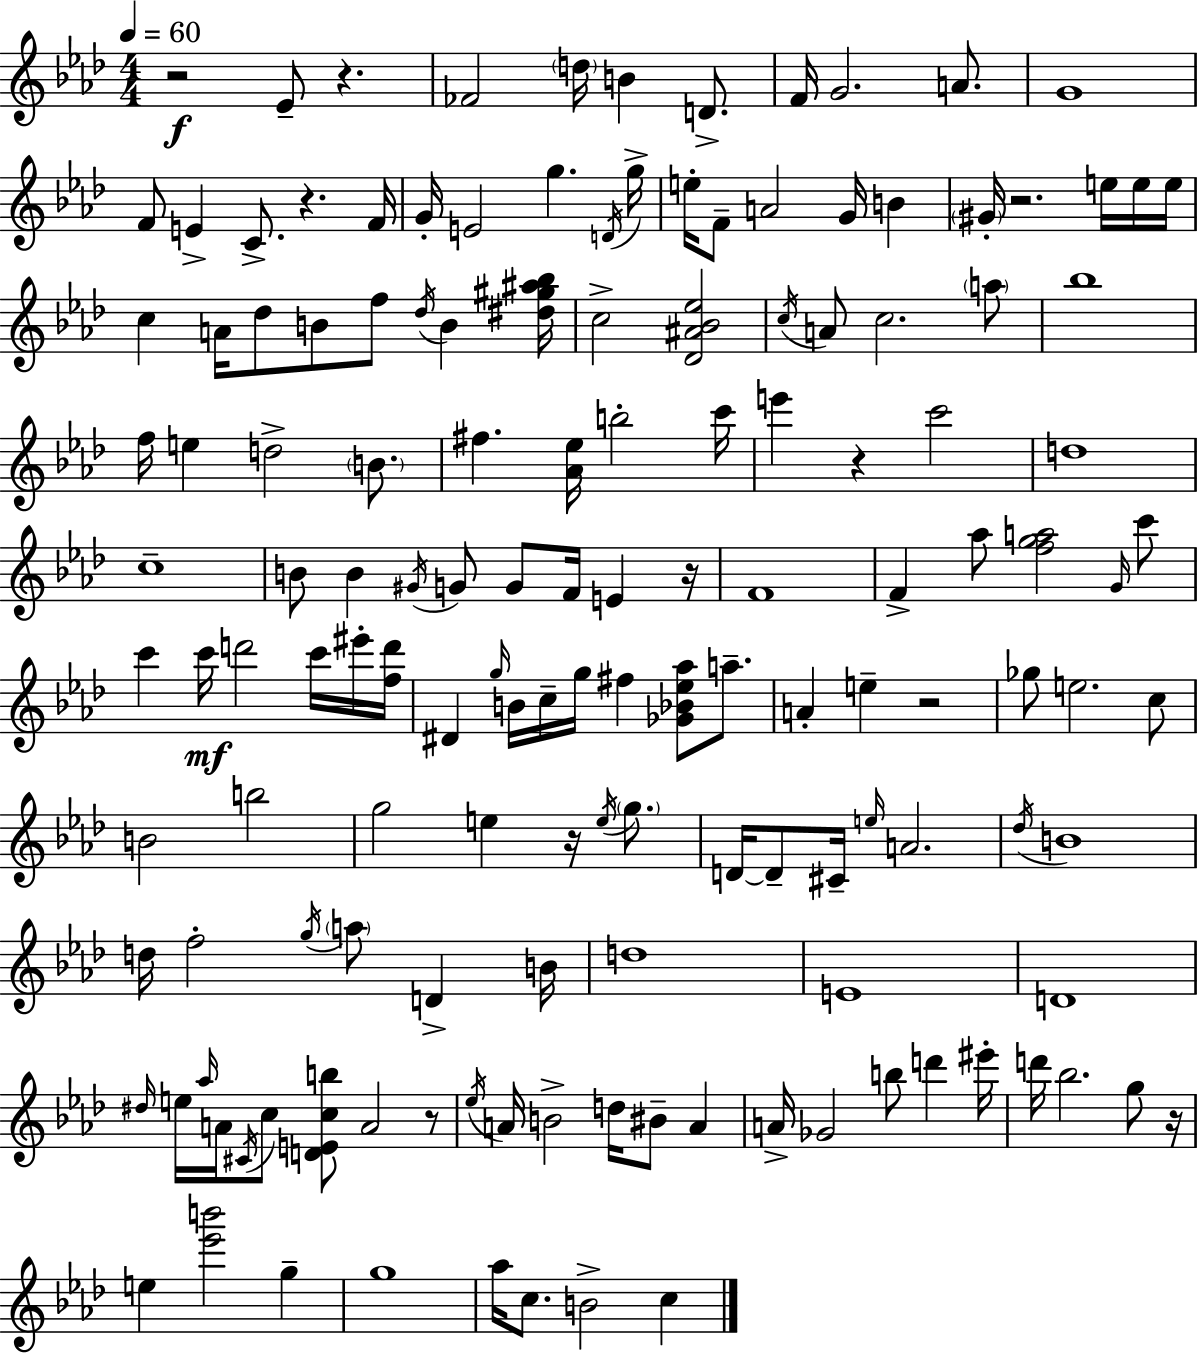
{
  \clef treble
  \numericTimeSignature
  \time 4/4
  \key f \minor
  \tempo 4 = 60
  r2\f ees'8-- r4. | fes'2 \parenthesize d''16 b'4 d'8.-> | f'16 g'2. a'8. | g'1 | \break f'8 e'4-> c'8.-> r4. f'16 | g'16-. e'2 g''4. \acciaccatura { d'16 } g''16-> | e''16-. f'8-- a'2 g'16 b'4 | \parenthesize gis'16-. r2. e''16 e''16 e''16 | \break c''4 a'16 des''8 b'8 f''8 \acciaccatura { des''16 } b'4 <dis'' gis'' ais'' bes''>16 | c''2-> <des' ais' bes' ees''>2 | \acciaccatura { c''16 } a'8 c''2. \parenthesize a''8 | bes''1 | \break f''16 e''4 d''2-> \parenthesize b'8. | fis''4. <aes' ees''>16 b''2-. c'''16 | e'''4 r4 c'''2 | d''1 | \break c''1-- | b'8 b'4 \acciaccatura { gis'16 } g'8 g'8 f'16 e'4 r16 | f'1 | f'4-> aes''8 <f'' g'' a''>2 \grace { g'16 } c'''8 | \break c'''4 c'''16\mf d'''2 c'''16 eis'''16-. <f'' d'''>16 | dis'4 \grace { g''16 } b'16 c''16-- g''16 fis''4 <ges' bes' ees'' aes''>8 a''8.-- | a'4-. e''4-- r2 | ges''8 e''2. c''8 | \break b'2 b''2 | g''2 e''4 r16 \acciaccatura { e''16 } \parenthesize g''8. | d'16~ d'8-- cis'16-- \grace { e''16 } a'2. | \acciaccatura { des''16 } b'1 | \break d''16 f''2-. \acciaccatura { g''16 } \parenthesize a''8 d'4-> b'16 | d''1 | e'1 | d'1 | \break \grace { dis''16 } e''16 \grace { aes''16 } a'16 \acciaccatura { cis'16 } c''8 <d' e' c'' b''>8 a'2 r8 | \acciaccatura { ees''16 } a'16 b'2-> d''16 bis'8-- a'4 | a'16-> ges'2 b''8 d'''4 eis'''16-. | d'''16 bes''2. g''8 r16 | \break e''4 <ees''' b'''>2 g''4-- | g''1 | aes''16 c''8. b'2-> c''4 | \bar "|."
}